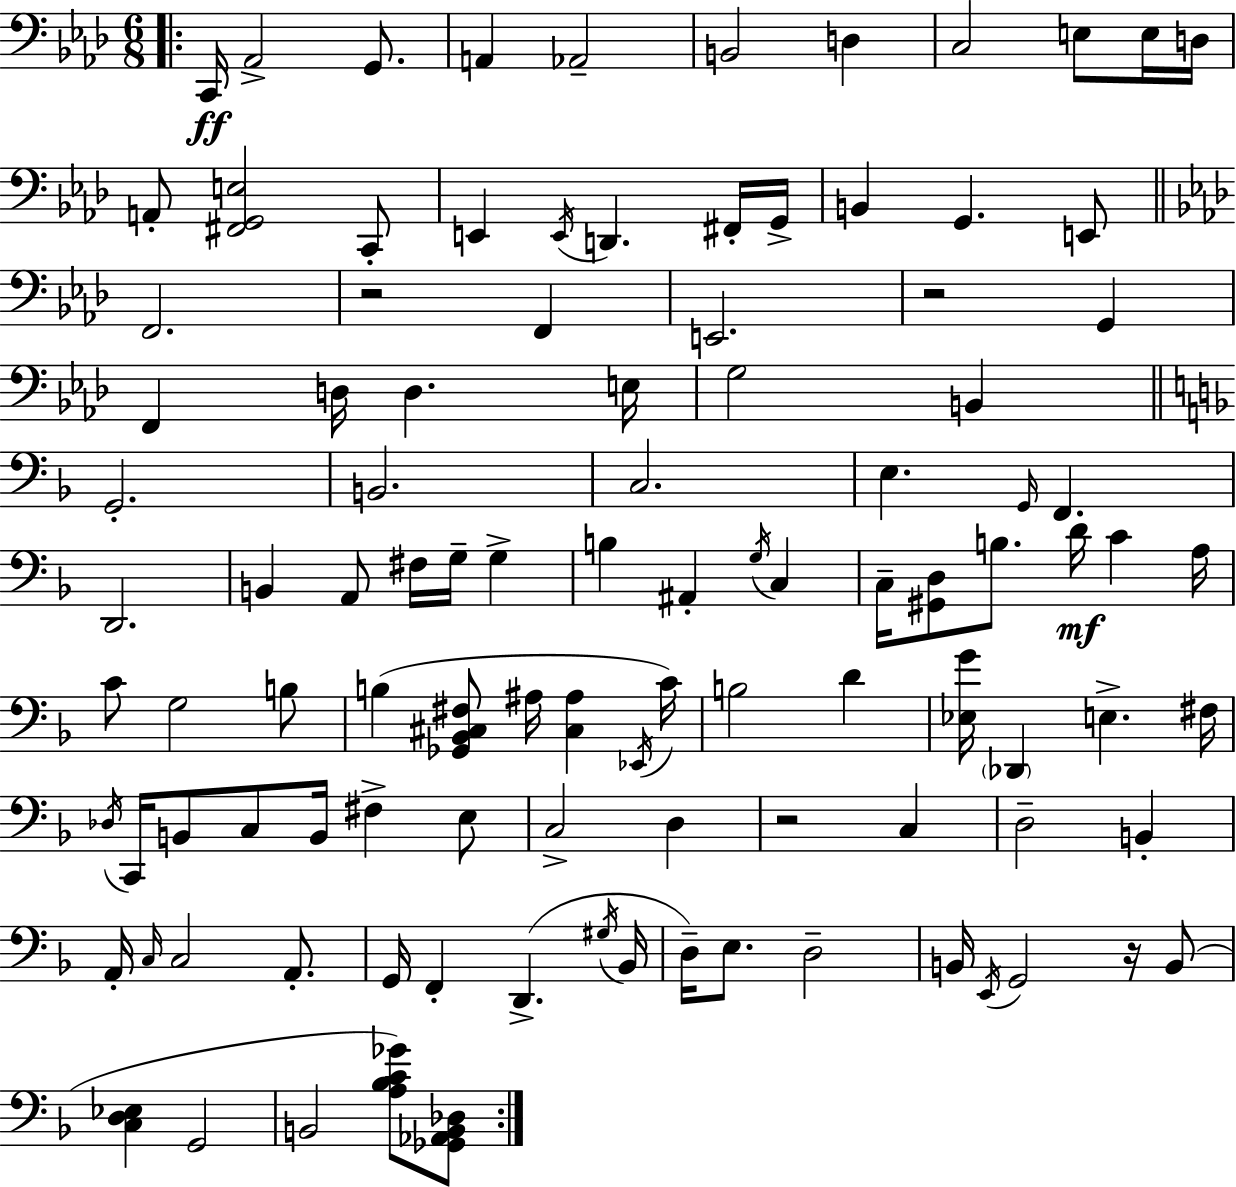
{
  \clef bass
  \numericTimeSignature
  \time 6/8
  \key f \minor
  \repeat volta 2 { \bar ".|:" c,16\ff aes,2-> g,8. | a,4 aes,2-- | b,2 d4 | c2 e8 e16 d16 | \break a,8-. <fis, g, e>2 c,8-. | e,4 \acciaccatura { e,16 } d,4. fis,16-. g,16-> | b,4 g,4. e,8 | \bar "||" \break \key f \minor f,2. | r2 f,4 | e,2. | r2 g,4 | \break f,4 d16 d4. e16 | g2 b,4 | \bar "||" \break \key d \minor g,2.-. | b,2. | c2. | e4. \grace { g,16 } f,4. | \break d,2. | b,4 a,8 fis16 g16-- g4-> | b4 ais,4-. \acciaccatura { g16 } c4 | c16-- <gis, d>8 b8. d'16\mf c'4 a16 | \break c'8 g2 b8 | b4( <ges, bes, cis fis>8 ais16 <cis ais>4 \acciaccatura { ees,16 } c'16) | b2 d'4 | <ees g'>16 \parenthesize des,4 e4.-> fis16 | \break \acciaccatura { des16 } c,16 b,8 c8 b,16 fis4-> e8 | c2-> d4 | r2 c4 | d2-- b,4-. | \break a,16-. \grace { c16 } c2 a,8.-. | g,16 f,4-. d,4.->( \acciaccatura { gis16 } bes,16 | d16--) e8. d2-- | b,16 \acciaccatura { e,16 } g,2 r16 b,8( | \break <c d ees>4 g,2 | b,2 <a bes c' ges'>8) <ges, aes, b, des>8 | }
}